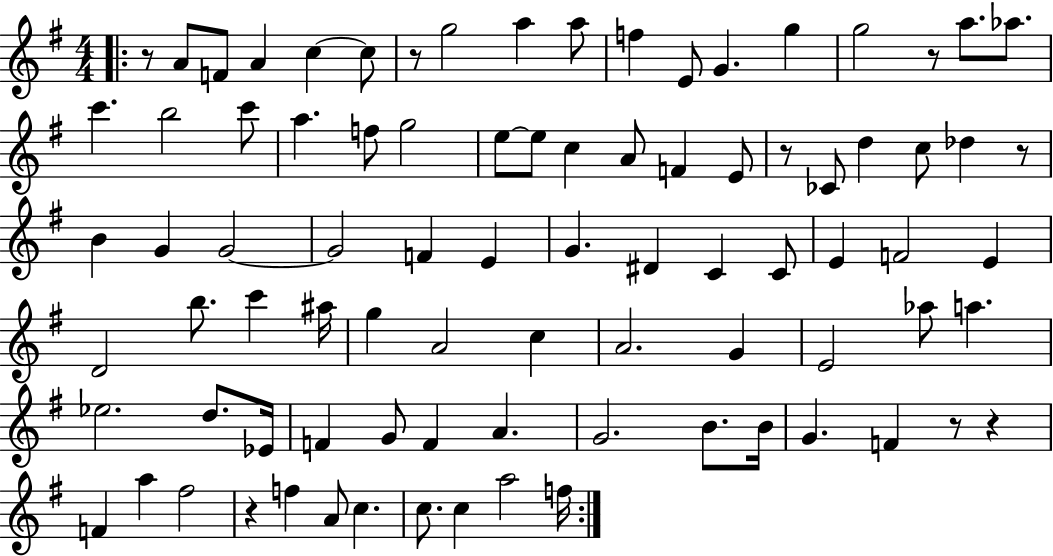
X:1
T:
M:4/4
L:1/8
K:G
|: z A =F A2 c2- c | z g4 a2 a | =f2 E G3 g2 | g4 z a3/2 _a3/2 |
c'3 b4 c' | a3 =f g4 | e- e c2 A =F2 E | z _C d2 =c _d2 z |
B2 G2 G4- | G4 =F2 E2 | G3 ^D2 C2 C | E2 =F4 E2 |
D4 b3/2 c'2 ^a/2 | g2 A4 c2 | A6 G2 | E4 _a =a3 |
_e6 d3/2 _E/2 | =F2 G =F2 A3 | G6 B3/2 B/2 | G3 =F2 z z2 |
=F2 a2 ^f4 | z2 =f2 A c3 | c3/2 c2 a4 =f/2 :|